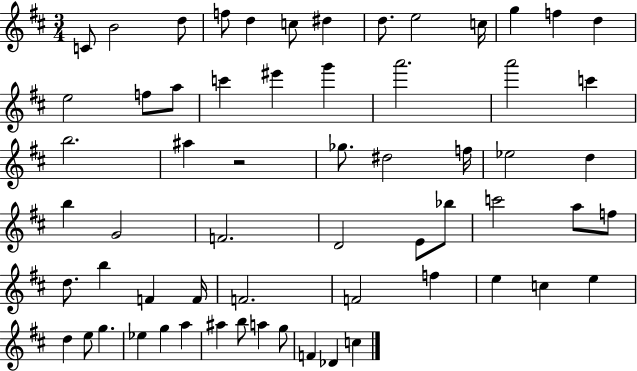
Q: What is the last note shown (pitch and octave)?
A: C5